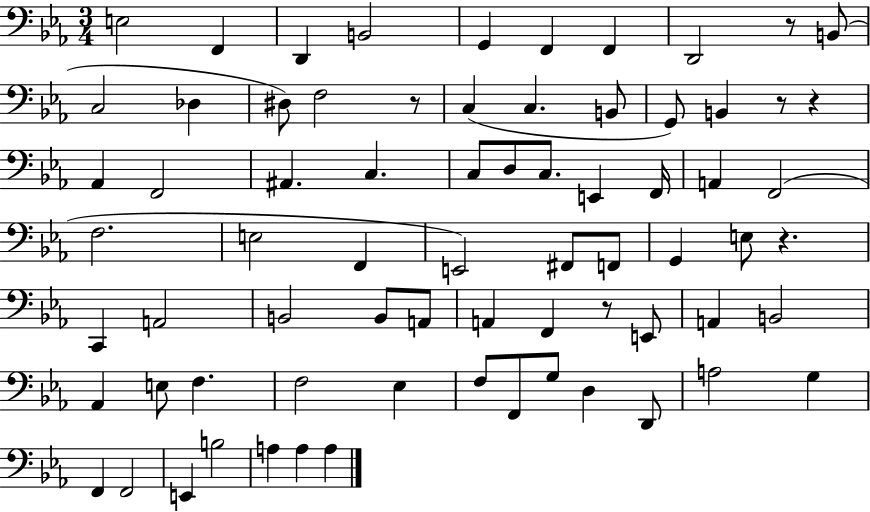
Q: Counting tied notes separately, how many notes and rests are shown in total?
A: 72